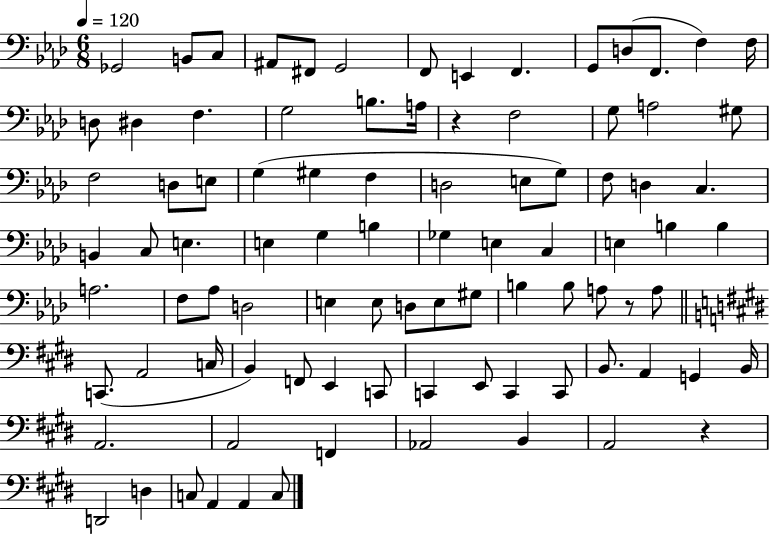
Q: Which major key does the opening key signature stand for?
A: Ab major